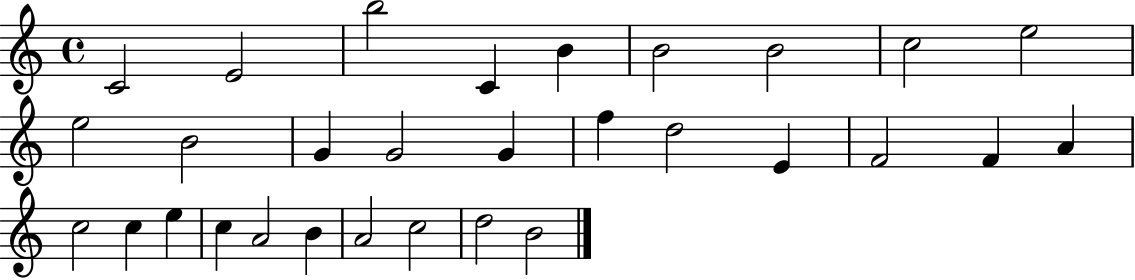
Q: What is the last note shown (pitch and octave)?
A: B4